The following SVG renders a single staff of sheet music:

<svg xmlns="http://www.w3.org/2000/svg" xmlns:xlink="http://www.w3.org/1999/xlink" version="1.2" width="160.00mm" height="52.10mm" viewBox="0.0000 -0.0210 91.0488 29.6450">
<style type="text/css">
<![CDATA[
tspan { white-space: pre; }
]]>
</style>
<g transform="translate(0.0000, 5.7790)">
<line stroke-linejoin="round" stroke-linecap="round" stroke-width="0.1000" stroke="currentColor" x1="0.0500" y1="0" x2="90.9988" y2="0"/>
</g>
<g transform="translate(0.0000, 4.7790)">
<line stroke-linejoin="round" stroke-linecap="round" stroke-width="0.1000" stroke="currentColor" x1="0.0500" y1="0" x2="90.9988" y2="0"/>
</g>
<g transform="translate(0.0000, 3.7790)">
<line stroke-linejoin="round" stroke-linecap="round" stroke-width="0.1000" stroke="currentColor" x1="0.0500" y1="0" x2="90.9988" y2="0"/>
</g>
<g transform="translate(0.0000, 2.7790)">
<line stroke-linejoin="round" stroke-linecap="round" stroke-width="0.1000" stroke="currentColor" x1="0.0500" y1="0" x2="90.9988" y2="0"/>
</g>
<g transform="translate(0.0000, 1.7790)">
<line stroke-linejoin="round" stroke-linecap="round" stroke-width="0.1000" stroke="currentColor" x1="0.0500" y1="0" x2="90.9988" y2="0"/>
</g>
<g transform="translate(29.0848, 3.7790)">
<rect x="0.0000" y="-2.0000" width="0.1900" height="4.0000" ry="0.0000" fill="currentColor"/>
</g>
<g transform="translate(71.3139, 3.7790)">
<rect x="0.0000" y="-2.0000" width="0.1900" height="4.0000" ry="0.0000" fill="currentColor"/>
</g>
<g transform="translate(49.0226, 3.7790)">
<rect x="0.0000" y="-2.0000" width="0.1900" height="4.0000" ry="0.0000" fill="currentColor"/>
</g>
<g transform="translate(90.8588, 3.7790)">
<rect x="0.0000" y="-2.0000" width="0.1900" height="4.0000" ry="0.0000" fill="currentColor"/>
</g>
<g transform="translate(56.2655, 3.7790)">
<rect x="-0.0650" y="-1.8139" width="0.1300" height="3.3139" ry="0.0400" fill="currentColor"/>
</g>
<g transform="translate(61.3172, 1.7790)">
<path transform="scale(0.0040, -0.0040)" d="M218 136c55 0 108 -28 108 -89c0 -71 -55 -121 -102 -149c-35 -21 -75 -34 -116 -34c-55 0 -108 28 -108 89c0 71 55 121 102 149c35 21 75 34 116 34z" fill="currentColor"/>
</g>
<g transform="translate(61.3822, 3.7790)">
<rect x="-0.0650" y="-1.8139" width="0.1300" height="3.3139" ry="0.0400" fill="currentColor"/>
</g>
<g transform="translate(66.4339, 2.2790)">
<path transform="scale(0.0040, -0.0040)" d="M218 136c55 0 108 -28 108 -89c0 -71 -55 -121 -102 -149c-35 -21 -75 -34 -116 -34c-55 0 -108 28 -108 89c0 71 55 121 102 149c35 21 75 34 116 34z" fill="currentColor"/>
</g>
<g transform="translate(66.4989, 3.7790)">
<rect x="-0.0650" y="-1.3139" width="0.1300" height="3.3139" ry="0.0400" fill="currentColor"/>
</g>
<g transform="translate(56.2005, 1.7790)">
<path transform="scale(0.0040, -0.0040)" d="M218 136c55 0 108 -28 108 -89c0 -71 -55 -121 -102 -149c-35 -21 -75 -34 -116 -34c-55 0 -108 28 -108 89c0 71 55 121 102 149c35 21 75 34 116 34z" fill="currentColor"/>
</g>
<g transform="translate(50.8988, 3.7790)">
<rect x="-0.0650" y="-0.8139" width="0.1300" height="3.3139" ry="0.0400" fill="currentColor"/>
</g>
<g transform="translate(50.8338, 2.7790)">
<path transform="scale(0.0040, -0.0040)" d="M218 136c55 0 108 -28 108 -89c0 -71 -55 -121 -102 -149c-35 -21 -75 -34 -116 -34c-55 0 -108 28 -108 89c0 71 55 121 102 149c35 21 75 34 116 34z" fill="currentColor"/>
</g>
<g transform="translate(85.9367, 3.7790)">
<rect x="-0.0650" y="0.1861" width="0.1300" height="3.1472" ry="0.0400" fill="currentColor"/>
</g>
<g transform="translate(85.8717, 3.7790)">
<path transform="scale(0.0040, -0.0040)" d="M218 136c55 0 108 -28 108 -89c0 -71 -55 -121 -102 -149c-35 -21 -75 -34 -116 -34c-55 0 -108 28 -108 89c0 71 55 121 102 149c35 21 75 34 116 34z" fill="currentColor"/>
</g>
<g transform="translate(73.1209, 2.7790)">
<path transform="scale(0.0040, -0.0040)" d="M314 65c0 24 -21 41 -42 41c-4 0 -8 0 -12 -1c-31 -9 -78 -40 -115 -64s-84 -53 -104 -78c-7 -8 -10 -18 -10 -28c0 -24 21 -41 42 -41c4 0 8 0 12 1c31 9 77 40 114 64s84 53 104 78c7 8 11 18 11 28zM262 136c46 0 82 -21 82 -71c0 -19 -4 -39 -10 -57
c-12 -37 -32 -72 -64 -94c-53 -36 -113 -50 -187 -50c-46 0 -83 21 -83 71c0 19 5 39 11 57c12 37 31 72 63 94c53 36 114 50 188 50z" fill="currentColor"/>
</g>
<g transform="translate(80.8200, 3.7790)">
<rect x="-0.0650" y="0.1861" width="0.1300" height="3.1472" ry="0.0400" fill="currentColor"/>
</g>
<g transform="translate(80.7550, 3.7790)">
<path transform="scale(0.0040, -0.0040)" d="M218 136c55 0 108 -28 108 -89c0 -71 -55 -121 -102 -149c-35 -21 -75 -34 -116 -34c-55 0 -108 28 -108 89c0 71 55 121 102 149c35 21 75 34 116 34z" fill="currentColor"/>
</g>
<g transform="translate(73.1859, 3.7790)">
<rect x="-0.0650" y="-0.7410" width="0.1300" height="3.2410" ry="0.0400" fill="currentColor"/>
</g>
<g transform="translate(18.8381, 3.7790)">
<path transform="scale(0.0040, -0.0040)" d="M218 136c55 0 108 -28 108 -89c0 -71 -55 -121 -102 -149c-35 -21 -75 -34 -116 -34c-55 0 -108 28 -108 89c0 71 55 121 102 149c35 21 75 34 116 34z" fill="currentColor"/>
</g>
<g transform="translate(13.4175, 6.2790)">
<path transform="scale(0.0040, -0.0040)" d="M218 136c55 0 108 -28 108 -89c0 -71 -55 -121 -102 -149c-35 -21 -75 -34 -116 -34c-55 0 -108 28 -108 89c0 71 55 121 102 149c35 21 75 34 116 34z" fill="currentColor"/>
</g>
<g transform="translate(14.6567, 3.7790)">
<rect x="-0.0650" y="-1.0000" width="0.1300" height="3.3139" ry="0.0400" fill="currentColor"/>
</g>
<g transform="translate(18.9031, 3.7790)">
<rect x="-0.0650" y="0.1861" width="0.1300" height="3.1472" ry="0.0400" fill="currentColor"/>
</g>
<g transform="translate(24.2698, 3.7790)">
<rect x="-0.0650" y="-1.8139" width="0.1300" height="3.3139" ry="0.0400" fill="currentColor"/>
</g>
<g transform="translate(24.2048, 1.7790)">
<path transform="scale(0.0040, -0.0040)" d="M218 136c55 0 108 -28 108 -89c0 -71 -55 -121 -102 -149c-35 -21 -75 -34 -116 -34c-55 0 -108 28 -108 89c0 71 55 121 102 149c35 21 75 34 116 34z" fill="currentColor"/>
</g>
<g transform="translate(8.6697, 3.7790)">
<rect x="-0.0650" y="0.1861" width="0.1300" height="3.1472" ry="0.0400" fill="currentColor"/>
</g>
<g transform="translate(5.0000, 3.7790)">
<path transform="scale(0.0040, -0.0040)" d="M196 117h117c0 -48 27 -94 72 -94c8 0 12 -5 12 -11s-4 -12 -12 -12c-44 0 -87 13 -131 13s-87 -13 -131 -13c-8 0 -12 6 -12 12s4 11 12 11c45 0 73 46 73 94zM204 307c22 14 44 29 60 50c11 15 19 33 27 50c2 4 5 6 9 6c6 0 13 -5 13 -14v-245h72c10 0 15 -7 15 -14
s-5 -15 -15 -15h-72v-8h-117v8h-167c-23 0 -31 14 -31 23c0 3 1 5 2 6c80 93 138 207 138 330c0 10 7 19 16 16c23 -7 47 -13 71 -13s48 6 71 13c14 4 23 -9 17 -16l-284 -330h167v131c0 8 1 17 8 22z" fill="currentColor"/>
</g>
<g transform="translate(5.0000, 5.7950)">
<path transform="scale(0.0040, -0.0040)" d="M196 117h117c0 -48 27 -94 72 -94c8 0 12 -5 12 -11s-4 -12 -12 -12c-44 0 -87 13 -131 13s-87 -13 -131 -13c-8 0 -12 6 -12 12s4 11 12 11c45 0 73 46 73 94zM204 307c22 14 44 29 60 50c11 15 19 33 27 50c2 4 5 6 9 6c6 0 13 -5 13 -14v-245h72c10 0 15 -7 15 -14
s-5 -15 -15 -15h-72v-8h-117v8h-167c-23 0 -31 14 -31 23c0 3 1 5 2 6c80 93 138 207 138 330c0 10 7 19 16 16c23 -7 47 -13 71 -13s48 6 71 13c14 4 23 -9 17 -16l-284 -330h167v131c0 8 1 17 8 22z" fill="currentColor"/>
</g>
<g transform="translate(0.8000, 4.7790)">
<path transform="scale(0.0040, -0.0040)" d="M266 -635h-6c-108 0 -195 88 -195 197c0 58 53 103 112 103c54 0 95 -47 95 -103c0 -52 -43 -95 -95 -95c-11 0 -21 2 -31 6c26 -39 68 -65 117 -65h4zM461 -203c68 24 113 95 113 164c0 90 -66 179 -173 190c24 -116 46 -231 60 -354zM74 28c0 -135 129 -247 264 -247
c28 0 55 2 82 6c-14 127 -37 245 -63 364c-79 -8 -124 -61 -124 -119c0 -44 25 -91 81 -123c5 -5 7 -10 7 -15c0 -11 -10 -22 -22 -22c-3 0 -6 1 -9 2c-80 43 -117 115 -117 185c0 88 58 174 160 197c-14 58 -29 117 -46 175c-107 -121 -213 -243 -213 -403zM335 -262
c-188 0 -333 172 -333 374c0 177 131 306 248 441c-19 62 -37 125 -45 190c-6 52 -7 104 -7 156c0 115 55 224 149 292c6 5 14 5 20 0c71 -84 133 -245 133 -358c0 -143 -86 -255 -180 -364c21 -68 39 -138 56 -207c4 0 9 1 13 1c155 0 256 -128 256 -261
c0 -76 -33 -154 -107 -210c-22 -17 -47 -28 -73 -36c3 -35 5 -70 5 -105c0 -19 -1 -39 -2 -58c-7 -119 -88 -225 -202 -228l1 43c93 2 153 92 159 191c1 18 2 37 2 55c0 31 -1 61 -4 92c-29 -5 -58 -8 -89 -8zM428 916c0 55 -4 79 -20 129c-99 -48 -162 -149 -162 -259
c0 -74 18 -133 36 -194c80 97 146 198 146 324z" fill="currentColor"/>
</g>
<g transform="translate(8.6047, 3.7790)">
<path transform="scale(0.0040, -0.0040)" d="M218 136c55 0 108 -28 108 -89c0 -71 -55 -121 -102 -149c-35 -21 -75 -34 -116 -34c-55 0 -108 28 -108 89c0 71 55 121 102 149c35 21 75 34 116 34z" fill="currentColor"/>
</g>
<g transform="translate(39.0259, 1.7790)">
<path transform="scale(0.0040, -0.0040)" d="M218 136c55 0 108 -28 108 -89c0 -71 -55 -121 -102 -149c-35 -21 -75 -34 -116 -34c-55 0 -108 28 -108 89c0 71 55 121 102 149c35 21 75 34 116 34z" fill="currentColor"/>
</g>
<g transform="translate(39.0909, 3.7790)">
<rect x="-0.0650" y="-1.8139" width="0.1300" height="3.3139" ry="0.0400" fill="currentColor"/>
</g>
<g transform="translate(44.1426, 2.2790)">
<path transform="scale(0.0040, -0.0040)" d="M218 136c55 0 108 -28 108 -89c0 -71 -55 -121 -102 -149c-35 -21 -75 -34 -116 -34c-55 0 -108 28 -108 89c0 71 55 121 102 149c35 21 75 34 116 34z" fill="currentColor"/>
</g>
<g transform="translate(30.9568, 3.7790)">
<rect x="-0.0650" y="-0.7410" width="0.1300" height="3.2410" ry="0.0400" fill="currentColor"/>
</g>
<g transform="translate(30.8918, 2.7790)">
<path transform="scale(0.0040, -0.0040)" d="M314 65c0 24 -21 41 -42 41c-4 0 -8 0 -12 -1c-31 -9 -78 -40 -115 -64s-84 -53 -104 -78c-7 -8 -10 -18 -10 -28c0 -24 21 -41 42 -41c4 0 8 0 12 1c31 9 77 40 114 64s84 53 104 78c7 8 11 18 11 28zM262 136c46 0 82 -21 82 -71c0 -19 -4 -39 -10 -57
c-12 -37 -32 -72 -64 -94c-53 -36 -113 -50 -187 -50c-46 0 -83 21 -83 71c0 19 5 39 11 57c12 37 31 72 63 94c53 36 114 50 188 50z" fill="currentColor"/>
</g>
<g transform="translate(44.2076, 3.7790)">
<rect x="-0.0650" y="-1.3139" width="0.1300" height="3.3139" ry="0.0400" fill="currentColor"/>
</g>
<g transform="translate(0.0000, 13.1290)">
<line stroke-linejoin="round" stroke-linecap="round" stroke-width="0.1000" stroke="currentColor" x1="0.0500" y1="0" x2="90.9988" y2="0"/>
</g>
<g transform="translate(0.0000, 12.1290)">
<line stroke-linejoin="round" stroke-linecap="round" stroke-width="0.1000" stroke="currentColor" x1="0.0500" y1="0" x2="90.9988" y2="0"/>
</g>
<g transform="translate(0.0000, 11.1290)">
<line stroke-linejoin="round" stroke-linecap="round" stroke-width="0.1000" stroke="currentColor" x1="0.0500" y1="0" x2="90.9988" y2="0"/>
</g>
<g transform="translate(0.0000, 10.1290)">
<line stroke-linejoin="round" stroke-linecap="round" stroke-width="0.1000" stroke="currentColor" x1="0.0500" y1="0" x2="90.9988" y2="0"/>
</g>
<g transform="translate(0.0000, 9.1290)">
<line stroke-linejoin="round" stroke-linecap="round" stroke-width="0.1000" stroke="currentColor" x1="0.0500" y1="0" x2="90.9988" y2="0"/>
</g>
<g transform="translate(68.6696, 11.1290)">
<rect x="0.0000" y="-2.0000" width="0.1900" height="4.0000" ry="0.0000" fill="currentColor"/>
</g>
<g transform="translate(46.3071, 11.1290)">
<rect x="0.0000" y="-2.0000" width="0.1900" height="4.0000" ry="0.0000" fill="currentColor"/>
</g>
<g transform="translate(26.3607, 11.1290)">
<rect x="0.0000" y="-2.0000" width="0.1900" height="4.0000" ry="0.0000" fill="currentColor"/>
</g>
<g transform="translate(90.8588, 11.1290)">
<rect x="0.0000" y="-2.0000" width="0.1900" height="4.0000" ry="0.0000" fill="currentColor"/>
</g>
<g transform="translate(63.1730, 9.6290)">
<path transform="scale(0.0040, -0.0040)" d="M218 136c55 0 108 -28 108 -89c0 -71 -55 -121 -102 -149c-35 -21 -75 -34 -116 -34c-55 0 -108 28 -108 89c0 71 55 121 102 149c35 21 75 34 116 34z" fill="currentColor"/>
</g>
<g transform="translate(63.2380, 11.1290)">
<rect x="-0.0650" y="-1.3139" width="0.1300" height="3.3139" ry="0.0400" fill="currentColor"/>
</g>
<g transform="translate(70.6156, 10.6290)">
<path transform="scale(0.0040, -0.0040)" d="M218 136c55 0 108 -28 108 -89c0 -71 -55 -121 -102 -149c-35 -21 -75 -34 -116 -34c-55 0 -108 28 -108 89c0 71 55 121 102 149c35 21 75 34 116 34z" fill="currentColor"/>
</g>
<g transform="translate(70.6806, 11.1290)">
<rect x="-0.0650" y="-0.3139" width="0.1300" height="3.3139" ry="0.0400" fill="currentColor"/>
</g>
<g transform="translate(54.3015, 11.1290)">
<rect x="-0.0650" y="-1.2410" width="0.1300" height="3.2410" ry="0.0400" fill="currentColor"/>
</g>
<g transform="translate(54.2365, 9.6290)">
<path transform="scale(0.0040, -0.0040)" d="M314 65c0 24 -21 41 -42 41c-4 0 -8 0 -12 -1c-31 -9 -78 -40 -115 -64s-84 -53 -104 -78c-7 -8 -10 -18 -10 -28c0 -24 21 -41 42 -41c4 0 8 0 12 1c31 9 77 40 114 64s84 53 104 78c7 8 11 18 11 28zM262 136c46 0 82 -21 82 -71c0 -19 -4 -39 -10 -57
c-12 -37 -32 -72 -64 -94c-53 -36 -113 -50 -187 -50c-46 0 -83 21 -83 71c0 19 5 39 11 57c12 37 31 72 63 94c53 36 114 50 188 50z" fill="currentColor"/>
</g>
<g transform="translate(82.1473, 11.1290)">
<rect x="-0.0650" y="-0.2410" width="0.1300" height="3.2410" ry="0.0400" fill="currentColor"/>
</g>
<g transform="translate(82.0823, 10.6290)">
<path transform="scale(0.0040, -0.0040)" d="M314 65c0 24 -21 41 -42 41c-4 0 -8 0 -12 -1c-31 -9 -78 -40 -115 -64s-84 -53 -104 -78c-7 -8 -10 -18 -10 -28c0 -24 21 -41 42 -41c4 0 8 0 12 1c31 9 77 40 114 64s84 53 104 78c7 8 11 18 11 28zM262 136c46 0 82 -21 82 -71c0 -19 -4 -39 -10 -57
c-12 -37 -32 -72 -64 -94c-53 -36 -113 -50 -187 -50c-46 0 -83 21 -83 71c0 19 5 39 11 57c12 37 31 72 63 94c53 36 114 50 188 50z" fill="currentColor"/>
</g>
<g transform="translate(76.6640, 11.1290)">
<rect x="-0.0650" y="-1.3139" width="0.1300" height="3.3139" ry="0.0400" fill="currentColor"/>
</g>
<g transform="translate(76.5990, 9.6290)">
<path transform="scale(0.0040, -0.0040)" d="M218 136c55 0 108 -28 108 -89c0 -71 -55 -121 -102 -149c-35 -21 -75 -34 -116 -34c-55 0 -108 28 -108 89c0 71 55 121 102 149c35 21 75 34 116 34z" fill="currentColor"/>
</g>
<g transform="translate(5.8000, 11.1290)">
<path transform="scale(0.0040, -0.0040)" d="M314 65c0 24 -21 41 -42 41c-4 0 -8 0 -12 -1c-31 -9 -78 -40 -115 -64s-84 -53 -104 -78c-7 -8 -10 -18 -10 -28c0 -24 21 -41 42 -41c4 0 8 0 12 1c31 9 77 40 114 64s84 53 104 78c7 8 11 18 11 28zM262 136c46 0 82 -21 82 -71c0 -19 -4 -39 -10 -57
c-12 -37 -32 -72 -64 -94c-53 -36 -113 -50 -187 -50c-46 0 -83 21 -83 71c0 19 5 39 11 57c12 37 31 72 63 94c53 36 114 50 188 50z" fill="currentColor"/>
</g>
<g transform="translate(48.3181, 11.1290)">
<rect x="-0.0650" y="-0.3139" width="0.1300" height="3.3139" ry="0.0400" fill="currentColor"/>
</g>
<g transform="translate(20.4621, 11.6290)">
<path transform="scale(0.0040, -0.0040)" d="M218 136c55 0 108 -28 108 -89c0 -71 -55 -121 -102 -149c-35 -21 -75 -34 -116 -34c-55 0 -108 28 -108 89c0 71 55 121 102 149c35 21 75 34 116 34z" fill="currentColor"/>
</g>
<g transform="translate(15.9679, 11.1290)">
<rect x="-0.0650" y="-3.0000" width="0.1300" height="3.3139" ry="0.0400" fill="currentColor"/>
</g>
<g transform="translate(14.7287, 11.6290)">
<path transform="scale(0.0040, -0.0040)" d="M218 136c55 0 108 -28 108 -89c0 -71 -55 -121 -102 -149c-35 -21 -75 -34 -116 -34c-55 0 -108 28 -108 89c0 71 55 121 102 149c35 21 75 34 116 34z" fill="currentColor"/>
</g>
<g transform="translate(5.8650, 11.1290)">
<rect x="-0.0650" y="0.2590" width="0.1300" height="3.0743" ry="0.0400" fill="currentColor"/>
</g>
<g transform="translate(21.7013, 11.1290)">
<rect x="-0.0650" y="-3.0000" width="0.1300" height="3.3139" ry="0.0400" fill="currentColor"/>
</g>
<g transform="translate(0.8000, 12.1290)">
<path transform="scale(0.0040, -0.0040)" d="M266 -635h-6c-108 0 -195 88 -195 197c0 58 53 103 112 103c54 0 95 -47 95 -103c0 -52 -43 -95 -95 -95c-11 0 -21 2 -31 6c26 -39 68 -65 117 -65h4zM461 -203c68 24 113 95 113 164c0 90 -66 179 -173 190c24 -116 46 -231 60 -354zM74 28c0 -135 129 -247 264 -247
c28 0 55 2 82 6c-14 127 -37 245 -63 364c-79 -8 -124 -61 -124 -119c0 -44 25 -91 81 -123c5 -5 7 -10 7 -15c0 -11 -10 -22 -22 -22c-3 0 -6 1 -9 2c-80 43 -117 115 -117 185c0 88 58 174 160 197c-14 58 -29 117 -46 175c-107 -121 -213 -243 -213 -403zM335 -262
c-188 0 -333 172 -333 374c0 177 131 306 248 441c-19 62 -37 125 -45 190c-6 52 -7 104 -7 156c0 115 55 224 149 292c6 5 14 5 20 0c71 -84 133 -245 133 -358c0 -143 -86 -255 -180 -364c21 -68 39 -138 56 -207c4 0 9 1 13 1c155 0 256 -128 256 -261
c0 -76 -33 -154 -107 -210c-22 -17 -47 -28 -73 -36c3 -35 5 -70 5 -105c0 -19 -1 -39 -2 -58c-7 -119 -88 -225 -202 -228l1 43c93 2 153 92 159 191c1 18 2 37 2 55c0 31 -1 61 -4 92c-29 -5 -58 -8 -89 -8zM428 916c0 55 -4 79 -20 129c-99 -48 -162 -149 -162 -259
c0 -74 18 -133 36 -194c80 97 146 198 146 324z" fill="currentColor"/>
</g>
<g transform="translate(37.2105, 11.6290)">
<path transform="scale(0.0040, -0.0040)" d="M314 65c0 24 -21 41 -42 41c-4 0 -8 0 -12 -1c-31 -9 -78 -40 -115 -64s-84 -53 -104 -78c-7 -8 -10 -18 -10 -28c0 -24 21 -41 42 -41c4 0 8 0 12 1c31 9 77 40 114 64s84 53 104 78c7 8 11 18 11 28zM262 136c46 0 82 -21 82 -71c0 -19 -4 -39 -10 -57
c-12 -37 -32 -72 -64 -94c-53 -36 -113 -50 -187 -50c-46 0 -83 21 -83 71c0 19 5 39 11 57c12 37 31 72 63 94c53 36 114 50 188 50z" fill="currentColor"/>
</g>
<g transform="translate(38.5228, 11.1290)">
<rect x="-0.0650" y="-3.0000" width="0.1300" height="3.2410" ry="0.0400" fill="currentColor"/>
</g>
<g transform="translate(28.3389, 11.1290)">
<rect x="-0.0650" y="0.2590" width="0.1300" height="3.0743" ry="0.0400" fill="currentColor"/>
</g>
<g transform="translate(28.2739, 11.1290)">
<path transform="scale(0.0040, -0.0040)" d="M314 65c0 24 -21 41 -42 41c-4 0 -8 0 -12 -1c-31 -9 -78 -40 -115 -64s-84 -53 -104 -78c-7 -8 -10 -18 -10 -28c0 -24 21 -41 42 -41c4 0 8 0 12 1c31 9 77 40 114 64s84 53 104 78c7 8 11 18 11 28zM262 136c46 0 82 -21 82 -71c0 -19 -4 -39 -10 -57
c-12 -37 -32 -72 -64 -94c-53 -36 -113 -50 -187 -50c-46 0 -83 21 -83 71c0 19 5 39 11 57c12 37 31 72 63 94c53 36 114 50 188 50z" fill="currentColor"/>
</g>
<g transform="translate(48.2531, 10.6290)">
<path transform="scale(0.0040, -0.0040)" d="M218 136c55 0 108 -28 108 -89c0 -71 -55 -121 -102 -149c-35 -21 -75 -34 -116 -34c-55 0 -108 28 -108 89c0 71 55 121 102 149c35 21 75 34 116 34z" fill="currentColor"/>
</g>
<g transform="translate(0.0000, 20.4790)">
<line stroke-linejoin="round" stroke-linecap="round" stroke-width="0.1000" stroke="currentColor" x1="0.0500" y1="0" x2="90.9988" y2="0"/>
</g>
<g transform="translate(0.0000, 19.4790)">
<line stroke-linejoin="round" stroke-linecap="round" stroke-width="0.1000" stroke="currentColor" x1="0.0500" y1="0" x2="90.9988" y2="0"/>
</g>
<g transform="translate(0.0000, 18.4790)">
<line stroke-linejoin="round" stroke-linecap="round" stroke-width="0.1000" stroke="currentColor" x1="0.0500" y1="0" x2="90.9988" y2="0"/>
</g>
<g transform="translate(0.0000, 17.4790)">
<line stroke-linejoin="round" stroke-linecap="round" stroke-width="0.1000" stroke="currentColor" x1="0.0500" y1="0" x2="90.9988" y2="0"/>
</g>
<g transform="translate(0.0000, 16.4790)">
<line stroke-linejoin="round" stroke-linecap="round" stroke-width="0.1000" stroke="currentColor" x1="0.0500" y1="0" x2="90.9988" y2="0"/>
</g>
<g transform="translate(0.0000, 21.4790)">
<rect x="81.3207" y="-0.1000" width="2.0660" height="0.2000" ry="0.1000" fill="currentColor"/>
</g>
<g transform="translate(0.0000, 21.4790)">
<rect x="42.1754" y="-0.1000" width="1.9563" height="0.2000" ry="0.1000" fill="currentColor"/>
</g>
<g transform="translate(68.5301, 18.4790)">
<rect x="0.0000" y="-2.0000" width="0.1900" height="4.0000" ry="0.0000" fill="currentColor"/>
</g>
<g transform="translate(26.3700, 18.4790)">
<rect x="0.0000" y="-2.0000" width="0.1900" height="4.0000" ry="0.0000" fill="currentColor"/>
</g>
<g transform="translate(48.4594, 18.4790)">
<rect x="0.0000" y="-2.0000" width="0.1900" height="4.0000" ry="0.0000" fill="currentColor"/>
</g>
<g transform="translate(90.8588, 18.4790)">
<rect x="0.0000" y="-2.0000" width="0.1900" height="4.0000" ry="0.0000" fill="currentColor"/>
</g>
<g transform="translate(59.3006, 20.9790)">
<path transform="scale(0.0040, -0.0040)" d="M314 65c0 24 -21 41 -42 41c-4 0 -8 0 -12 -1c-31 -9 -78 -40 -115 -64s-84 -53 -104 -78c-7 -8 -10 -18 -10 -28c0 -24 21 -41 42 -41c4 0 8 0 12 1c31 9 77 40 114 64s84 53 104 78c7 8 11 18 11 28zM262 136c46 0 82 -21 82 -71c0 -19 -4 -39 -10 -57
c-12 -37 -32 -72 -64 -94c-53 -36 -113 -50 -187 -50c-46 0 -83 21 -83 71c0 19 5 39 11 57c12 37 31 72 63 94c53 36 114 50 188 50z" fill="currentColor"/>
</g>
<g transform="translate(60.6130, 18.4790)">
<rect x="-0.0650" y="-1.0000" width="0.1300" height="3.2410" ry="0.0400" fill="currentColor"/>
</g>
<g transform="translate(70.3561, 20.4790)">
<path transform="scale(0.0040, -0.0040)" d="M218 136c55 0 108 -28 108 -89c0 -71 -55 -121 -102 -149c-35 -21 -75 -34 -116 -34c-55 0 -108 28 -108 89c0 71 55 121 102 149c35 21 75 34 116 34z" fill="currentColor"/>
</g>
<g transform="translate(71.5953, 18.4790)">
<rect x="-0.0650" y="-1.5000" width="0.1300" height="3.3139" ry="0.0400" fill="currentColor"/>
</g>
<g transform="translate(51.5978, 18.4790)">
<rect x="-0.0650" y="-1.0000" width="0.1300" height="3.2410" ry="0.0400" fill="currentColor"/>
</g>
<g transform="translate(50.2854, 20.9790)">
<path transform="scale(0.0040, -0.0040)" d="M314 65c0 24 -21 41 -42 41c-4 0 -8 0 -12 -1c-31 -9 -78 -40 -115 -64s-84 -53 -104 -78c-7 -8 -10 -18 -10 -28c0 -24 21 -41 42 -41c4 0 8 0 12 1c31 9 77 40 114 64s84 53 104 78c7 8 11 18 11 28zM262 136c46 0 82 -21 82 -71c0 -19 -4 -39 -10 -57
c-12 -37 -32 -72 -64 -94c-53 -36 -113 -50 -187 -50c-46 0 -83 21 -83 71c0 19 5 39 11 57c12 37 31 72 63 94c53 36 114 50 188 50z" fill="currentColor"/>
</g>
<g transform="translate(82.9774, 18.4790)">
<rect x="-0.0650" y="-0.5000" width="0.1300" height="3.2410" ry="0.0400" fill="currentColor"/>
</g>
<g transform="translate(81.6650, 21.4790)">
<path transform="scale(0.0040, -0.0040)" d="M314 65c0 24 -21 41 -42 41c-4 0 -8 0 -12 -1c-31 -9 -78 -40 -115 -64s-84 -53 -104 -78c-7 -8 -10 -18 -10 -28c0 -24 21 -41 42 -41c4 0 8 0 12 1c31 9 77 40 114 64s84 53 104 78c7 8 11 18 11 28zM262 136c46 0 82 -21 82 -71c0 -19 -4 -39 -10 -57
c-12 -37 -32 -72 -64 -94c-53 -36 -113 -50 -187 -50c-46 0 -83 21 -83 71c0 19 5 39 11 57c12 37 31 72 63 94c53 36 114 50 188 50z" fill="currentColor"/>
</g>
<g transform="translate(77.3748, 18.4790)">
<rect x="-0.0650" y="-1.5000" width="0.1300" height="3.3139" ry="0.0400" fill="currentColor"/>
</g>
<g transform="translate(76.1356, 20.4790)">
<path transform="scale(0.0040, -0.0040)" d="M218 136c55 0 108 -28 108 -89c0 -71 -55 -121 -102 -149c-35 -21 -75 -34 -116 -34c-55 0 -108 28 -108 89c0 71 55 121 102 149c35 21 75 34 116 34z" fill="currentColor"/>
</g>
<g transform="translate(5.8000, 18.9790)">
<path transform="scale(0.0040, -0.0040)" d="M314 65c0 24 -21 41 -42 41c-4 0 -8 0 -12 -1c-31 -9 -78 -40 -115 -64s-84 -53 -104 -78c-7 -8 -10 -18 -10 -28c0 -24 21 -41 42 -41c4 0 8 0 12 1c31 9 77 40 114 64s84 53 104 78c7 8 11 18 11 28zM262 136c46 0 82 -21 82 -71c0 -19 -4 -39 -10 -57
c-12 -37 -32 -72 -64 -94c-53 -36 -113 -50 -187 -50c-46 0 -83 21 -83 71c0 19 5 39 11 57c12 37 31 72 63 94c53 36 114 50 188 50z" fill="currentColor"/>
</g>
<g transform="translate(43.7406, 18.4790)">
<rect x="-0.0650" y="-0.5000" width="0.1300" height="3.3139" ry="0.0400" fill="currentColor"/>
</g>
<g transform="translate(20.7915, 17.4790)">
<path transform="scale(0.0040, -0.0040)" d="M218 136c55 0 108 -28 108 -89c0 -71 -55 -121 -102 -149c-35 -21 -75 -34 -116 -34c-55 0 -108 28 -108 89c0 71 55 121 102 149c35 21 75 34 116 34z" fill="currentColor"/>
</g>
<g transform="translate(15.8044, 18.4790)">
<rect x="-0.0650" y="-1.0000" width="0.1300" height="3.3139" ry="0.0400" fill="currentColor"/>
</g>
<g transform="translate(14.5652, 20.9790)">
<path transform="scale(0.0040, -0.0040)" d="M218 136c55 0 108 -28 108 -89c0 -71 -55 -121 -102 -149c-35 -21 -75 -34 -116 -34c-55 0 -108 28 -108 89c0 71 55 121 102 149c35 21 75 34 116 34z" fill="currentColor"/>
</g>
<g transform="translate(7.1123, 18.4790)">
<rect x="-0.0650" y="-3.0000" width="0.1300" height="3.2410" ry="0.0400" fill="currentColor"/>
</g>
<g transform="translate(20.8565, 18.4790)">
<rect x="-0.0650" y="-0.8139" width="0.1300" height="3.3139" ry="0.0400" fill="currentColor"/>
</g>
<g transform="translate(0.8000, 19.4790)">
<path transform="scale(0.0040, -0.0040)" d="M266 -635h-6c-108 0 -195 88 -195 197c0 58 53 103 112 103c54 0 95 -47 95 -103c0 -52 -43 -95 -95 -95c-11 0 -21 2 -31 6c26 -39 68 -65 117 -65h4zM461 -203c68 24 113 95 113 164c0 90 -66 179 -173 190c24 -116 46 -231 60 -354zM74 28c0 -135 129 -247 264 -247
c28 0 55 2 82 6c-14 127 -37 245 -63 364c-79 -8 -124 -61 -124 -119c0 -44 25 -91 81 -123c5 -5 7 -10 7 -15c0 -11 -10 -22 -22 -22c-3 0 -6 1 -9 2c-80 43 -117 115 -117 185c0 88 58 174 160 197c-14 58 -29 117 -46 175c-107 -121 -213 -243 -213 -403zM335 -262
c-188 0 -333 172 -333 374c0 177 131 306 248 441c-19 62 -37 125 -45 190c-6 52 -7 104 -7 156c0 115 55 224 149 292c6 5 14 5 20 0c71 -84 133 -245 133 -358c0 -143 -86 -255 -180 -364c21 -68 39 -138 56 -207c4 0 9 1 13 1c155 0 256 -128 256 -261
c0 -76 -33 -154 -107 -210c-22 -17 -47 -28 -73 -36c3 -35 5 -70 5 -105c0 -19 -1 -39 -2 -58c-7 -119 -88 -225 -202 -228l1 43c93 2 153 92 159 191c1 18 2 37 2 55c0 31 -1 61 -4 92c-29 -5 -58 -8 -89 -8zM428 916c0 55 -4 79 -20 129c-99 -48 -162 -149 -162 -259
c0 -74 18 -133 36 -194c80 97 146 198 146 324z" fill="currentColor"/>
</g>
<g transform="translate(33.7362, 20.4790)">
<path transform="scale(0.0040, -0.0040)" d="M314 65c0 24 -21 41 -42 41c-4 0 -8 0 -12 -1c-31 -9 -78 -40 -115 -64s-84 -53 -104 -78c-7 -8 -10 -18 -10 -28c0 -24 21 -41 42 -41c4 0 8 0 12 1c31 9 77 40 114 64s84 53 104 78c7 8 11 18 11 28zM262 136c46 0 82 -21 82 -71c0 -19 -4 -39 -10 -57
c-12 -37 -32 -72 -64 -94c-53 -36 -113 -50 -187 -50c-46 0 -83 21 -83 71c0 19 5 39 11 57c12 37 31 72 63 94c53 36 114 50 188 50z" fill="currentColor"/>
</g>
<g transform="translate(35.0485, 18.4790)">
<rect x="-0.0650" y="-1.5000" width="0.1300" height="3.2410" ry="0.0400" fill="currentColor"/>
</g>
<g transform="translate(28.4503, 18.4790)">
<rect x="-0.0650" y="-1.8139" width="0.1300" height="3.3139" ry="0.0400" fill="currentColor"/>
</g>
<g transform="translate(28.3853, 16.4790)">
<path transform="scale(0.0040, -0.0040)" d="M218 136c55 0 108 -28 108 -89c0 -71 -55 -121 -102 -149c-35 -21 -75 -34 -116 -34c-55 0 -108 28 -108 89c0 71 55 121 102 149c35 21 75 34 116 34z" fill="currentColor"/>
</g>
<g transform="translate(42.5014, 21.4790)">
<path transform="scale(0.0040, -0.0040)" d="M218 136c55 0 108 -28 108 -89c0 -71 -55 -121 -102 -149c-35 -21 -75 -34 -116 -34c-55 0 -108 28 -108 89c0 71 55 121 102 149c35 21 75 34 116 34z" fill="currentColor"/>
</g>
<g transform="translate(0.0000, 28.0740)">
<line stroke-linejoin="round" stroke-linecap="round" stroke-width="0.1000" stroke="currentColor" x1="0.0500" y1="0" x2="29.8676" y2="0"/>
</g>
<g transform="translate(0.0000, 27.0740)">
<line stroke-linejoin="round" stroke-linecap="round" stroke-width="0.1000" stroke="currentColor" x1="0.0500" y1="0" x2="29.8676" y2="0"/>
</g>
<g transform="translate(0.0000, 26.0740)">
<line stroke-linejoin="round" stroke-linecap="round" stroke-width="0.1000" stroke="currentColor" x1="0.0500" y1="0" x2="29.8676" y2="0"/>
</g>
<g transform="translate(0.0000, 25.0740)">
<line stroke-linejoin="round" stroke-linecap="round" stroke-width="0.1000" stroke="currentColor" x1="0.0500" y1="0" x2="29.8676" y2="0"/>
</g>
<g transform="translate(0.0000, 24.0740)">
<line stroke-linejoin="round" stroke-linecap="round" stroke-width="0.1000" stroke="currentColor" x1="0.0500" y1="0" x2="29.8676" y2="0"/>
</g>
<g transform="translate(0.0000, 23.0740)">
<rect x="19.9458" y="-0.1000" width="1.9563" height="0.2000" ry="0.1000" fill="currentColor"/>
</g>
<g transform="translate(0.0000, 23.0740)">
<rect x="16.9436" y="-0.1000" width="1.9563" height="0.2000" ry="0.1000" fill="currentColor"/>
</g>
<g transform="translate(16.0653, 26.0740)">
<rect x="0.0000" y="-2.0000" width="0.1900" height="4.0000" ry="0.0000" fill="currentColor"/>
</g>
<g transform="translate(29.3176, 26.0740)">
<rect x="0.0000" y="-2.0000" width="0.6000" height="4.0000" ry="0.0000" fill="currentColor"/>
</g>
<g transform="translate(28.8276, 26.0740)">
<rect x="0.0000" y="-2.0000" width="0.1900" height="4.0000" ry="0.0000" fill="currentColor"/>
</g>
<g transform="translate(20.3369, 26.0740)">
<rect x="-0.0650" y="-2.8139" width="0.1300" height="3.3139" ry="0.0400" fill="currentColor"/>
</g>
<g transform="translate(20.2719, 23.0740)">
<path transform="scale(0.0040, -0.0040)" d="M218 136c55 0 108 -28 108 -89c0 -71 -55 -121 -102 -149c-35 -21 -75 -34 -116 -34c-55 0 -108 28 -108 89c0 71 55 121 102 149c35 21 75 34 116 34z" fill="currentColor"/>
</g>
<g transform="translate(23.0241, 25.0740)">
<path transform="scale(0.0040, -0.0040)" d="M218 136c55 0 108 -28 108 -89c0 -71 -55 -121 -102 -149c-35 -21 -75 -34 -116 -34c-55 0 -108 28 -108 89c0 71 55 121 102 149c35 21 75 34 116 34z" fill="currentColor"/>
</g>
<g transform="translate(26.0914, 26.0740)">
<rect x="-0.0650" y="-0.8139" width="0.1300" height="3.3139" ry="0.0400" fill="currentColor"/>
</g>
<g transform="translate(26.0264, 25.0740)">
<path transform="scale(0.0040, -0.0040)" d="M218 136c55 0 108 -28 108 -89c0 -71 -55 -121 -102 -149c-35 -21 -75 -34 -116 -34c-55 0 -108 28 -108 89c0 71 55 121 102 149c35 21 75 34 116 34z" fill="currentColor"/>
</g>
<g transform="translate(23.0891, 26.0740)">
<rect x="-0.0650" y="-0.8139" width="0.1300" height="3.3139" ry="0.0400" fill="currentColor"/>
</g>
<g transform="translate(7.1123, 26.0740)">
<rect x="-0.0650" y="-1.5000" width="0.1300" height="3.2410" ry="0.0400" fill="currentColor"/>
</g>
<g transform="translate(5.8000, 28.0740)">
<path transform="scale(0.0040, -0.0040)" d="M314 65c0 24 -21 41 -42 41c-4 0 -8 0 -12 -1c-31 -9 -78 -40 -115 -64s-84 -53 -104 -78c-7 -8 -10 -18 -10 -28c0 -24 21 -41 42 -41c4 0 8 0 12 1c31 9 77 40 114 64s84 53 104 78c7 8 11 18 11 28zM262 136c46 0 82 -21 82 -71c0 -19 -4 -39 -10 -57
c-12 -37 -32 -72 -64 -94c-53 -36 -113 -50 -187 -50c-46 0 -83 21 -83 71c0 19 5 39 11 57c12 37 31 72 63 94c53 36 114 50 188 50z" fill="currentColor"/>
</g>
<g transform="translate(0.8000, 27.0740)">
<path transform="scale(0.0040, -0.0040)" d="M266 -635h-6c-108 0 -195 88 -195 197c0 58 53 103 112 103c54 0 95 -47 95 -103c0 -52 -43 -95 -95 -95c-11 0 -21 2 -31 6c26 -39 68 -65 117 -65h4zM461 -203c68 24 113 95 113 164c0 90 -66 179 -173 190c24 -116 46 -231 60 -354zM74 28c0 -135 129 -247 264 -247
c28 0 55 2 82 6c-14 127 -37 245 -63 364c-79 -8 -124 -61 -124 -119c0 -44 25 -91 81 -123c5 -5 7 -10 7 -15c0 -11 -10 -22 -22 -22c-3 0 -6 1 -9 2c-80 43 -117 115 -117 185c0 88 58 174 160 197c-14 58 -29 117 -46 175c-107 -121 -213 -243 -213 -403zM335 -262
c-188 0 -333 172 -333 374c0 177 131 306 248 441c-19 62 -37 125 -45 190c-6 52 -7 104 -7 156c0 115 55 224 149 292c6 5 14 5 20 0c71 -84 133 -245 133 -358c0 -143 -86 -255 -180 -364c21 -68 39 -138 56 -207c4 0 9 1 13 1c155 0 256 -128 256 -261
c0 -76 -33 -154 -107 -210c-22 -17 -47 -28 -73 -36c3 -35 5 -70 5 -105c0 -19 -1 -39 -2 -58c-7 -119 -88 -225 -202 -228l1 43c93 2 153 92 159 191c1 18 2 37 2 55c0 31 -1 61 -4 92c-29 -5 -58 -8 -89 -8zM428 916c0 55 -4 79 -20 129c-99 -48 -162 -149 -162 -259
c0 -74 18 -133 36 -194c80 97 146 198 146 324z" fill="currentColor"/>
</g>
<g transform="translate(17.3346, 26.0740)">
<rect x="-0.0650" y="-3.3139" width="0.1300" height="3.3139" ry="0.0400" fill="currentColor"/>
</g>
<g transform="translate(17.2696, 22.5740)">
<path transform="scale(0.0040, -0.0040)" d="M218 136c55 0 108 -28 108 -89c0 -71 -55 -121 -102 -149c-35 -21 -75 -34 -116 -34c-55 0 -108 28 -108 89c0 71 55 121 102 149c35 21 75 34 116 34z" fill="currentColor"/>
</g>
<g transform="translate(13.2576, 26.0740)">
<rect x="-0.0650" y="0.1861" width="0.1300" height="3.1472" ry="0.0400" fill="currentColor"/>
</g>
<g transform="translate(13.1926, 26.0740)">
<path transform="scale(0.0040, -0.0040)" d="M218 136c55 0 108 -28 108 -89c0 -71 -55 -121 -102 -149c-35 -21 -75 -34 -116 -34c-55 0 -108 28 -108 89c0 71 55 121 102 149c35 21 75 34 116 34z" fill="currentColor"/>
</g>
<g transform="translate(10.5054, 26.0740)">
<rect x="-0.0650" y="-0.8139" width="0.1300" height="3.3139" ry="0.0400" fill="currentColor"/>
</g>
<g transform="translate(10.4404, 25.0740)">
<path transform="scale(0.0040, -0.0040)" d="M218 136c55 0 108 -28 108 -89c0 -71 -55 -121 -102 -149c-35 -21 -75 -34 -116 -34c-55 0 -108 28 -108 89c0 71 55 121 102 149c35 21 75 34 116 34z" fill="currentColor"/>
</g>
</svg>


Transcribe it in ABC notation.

X:1
T:
M:4/4
L:1/8
K:C
B2 D2 B2 f2 | d4 f2 e2 | d2 f2 f2 e2 | d4 B2 B2 |
B4 A2 A2 | B4 A4 | c2 e4 e2 | c2 e2 c4 |
A4 D2 d2 | f2 E4 C2 | D4 D4 | E2 E2 C4 |
E4 d2 B2 | b2 a2 d2 d2 |]